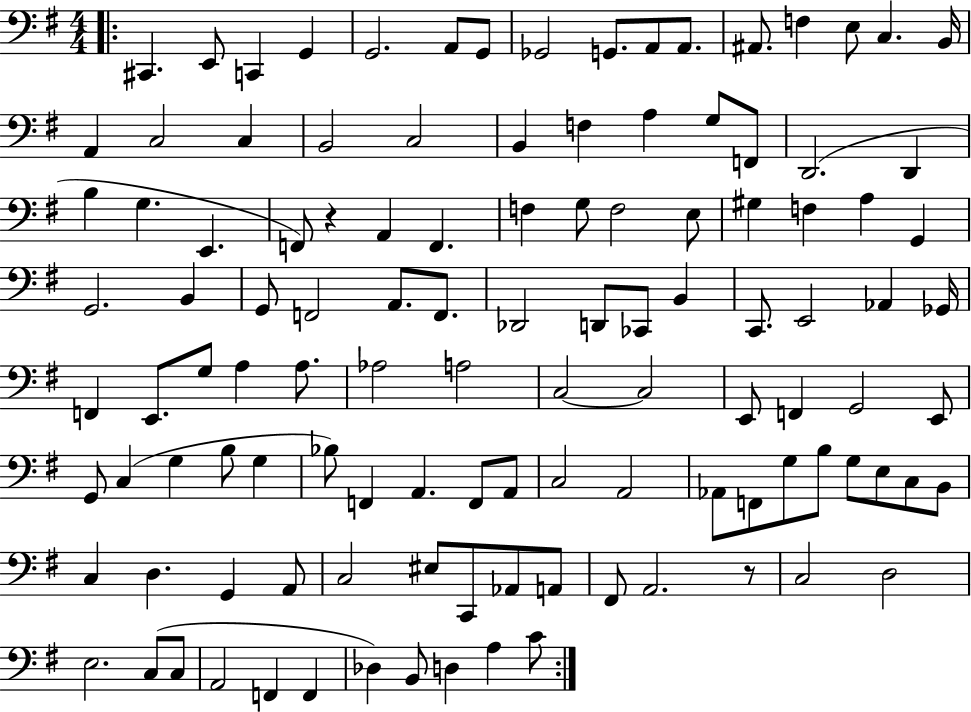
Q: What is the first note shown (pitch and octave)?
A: C#2